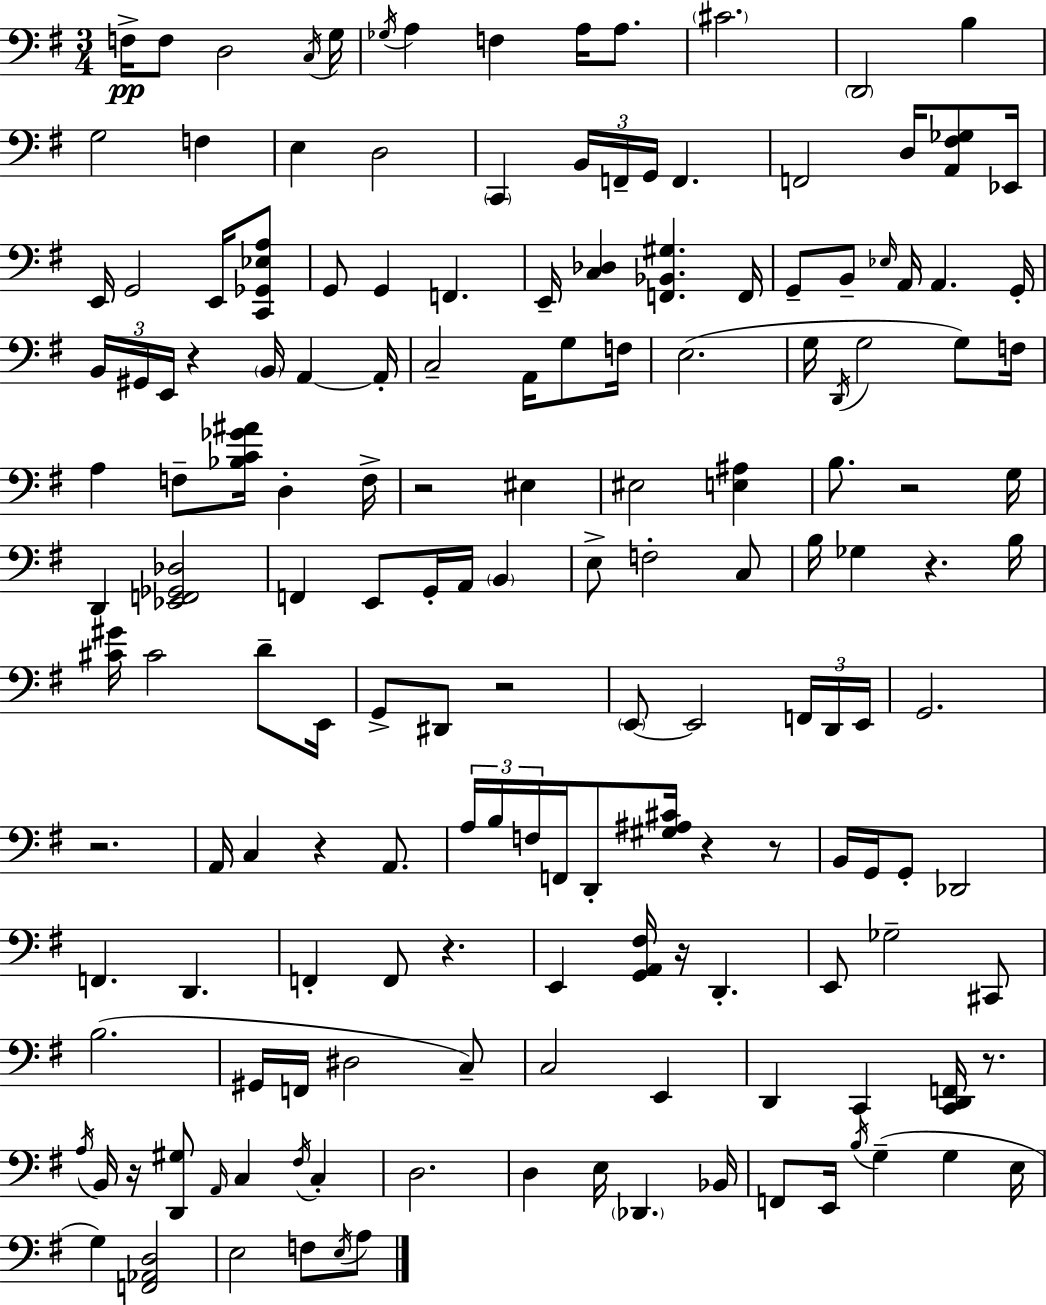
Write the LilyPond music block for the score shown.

{
  \clef bass
  \numericTimeSignature
  \time 3/4
  \key g \major
  f16->\pp f8 d2 \acciaccatura { c16 } g16 | \acciaccatura { ges16 } a4 f4 a16 a8. | \parenthesize cis'2. | \parenthesize d,2 b4 | \break g2 f4 | e4 d2 | \parenthesize c,4 \tuplet 3/2 { b,16 f,16-- g,16 } f,4. | f,2 d16 <a, fis ges>8 ees,16 | \break e,16 g,2 e,16 <c, ges, ees a>8 | g,8 g,4 f,4. | e,16-- <c des>4 <f, bes, gis>4. f,16 | g,8-- b,8-- \grace { ees16 } a,16 a,4. g,16-. | \break \tuplet 3/2 { b,16 gis,16 e,16 } r4 \parenthesize b,16 a,4~ a,16-. | c2-- a,16 g8 f16 | e2.( | g16 \acciaccatura { d,16 } g2 g8) f16 | \break a4 f8-- <bes c' ges' ais'>16 d4-. f16-> | r2 eis4 | eis2 <e ais>4 | b8. r2 g16 | \break d,4 <ees, f, ges, des>2 | f,4 e,8 g,16-. a,16 \parenthesize b,4 | e8-> f2-. c8 | b16 ges4 r4. b16 | \break <cis' gis'>16 cis'2 d'8-- e,16 | g,8-> dis,8 r2 | \parenthesize e,8~ e,2 \tuplet 3/2 { f,16 d,16 e,16 } | g,2. | \break r2. | a,16 c4 r4 a,8. | \tuplet 3/2 { a16 b16 f16 } f,16 d,8-. <gis ais cis'>16 r4 r8 | b,16 g,16 g,8-. des,2 | \break f,4. d,4. | f,4-. f,8 r4. | e,4 <g, a, fis>16 r16 d,4.-. | e,8 ges2-- cis,8 | \break b2.( | gis,16 f,16 dis2 c8--) | c2 e,4 | d,4 c,4 <c, d, f,>16 r8. | \break \acciaccatura { a16 } b,16 r16 <d, gis>8 \grace { a,16 } c4 \acciaccatura { fis16 } c4-. | d2. | d4 e16 \parenthesize des,4. bes,16 | f,8 e,16 \acciaccatura { b16 } g4--( g4 e16 | \break g4) <f, aes, d>2 | e2 f8 \acciaccatura { e16 } a8 | \bar "|."
}